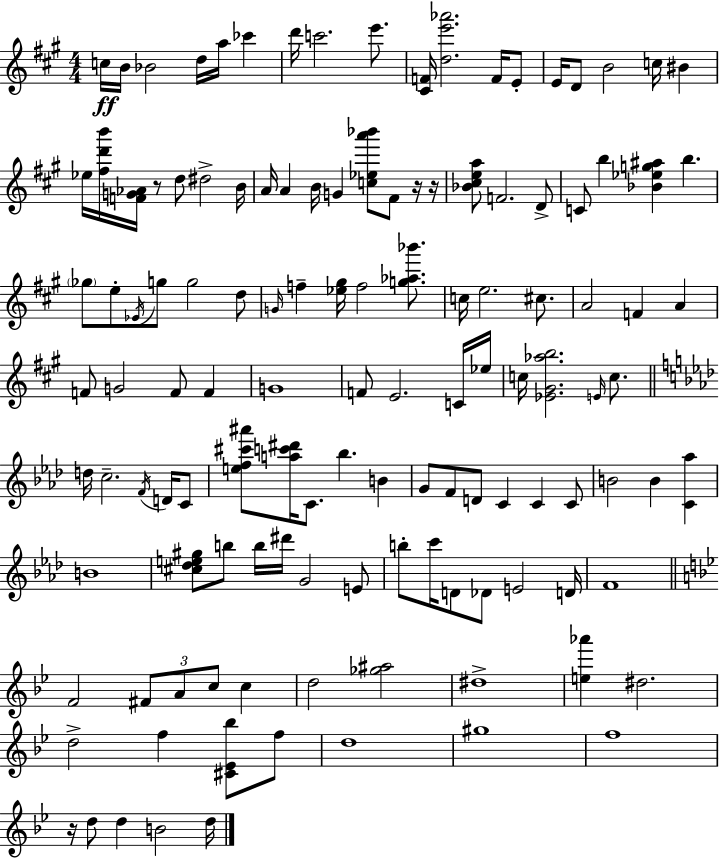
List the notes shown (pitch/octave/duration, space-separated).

C5/s B4/s Bb4/h D5/s A5/s Cb6/q D6/s C6/h. E6/e. [C#4,F4]/s [D5,E6,Ab6]/h. F4/s E4/e E4/s D4/e B4/h C5/s B#4/q Eb5/s [F#5,D6,B6]/s [F4,G4,Ab4]/s R/e D5/e D#5/h B4/s A4/s A4/q B4/s G4/q [C5,Eb5,A6,Bb6]/e F#4/e R/s R/s [Bb4,C#5,E5,A5]/e F4/h. D4/e C4/e B5/q [Bb4,Eb5,G5,A#5]/q B5/q. Gb5/e E5/e {Eb4/s} G5/e G5/h D5/e {G4/s} F5/q [Eb5,G#5]/s F5/h [G5,Ab5,Bb6]/e. C5/s E5/h. C#5/e. A4/h F4/q A4/q F4/e G4/h F4/e F4/q G4/w F4/e E4/h. C4/s Eb5/s C5/s [Eb4,G#4,Ab5,B5]/h. {E4/s} C5/e. D5/s C5/h. {F4/s} D4/s C4/e [E5,F5,C#6,A#6]/e [A5,C6,D#6]/s C4/e. Bb5/q. B4/q G4/e F4/e D4/e C4/q C4/q C4/e B4/h B4/q [C4,Ab5]/q B4/w [C#5,Db5,E5,G#5]/e B5/e B5/s D#6/s G4/h E4/e B5/e C6/s D4/e Db4/e E4/h D4/s F4/w F4/h 3(F#4/e A4/e C5/e) C5/q D5/h [Gb5,A#5]/h D#5/w [E5,Ab6]/q D#5/h. D5/h F5/q [C#4,Eb4,Bb5]/e F5/e D5/w G#5/w F5/w R/s D5/e D5/q B4/h D5/s